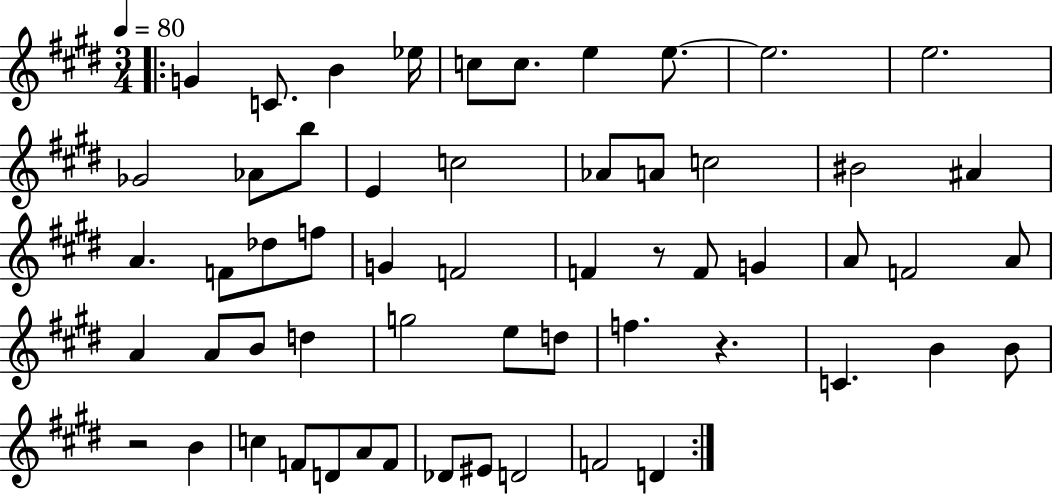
{
  \clef treble
  \numericTimeSignature
  \time 3/4
  \key e \major
  \tempo 4 = 80
  \repeat volta 2 { \bar ".|:" g'4 c'8. b'4 ees''16 | c''8 c''8. e''4 e''8.~ | e''2. | e''2. | \break ges'2 aes'8 b''8 | e'4 c''2 | aes'8 a'8 c''2 | bis'2 ais'4 | \break a'4. f'8 des''8 f''8 | g'4 f'2 | f'4 r8 f'8 g'4 | a'8 f'2 a'8 | \break a'4 a'8 b'8 d''4 | g''2 e''8 d''8 | f''4. r4. | c'4. b'4 b'8 | \break r2 b'4 | c''4 f'8 d'8 a'8 f'8 | des'8 eis'8 d'2 | f'2 d'4 | \break }
}